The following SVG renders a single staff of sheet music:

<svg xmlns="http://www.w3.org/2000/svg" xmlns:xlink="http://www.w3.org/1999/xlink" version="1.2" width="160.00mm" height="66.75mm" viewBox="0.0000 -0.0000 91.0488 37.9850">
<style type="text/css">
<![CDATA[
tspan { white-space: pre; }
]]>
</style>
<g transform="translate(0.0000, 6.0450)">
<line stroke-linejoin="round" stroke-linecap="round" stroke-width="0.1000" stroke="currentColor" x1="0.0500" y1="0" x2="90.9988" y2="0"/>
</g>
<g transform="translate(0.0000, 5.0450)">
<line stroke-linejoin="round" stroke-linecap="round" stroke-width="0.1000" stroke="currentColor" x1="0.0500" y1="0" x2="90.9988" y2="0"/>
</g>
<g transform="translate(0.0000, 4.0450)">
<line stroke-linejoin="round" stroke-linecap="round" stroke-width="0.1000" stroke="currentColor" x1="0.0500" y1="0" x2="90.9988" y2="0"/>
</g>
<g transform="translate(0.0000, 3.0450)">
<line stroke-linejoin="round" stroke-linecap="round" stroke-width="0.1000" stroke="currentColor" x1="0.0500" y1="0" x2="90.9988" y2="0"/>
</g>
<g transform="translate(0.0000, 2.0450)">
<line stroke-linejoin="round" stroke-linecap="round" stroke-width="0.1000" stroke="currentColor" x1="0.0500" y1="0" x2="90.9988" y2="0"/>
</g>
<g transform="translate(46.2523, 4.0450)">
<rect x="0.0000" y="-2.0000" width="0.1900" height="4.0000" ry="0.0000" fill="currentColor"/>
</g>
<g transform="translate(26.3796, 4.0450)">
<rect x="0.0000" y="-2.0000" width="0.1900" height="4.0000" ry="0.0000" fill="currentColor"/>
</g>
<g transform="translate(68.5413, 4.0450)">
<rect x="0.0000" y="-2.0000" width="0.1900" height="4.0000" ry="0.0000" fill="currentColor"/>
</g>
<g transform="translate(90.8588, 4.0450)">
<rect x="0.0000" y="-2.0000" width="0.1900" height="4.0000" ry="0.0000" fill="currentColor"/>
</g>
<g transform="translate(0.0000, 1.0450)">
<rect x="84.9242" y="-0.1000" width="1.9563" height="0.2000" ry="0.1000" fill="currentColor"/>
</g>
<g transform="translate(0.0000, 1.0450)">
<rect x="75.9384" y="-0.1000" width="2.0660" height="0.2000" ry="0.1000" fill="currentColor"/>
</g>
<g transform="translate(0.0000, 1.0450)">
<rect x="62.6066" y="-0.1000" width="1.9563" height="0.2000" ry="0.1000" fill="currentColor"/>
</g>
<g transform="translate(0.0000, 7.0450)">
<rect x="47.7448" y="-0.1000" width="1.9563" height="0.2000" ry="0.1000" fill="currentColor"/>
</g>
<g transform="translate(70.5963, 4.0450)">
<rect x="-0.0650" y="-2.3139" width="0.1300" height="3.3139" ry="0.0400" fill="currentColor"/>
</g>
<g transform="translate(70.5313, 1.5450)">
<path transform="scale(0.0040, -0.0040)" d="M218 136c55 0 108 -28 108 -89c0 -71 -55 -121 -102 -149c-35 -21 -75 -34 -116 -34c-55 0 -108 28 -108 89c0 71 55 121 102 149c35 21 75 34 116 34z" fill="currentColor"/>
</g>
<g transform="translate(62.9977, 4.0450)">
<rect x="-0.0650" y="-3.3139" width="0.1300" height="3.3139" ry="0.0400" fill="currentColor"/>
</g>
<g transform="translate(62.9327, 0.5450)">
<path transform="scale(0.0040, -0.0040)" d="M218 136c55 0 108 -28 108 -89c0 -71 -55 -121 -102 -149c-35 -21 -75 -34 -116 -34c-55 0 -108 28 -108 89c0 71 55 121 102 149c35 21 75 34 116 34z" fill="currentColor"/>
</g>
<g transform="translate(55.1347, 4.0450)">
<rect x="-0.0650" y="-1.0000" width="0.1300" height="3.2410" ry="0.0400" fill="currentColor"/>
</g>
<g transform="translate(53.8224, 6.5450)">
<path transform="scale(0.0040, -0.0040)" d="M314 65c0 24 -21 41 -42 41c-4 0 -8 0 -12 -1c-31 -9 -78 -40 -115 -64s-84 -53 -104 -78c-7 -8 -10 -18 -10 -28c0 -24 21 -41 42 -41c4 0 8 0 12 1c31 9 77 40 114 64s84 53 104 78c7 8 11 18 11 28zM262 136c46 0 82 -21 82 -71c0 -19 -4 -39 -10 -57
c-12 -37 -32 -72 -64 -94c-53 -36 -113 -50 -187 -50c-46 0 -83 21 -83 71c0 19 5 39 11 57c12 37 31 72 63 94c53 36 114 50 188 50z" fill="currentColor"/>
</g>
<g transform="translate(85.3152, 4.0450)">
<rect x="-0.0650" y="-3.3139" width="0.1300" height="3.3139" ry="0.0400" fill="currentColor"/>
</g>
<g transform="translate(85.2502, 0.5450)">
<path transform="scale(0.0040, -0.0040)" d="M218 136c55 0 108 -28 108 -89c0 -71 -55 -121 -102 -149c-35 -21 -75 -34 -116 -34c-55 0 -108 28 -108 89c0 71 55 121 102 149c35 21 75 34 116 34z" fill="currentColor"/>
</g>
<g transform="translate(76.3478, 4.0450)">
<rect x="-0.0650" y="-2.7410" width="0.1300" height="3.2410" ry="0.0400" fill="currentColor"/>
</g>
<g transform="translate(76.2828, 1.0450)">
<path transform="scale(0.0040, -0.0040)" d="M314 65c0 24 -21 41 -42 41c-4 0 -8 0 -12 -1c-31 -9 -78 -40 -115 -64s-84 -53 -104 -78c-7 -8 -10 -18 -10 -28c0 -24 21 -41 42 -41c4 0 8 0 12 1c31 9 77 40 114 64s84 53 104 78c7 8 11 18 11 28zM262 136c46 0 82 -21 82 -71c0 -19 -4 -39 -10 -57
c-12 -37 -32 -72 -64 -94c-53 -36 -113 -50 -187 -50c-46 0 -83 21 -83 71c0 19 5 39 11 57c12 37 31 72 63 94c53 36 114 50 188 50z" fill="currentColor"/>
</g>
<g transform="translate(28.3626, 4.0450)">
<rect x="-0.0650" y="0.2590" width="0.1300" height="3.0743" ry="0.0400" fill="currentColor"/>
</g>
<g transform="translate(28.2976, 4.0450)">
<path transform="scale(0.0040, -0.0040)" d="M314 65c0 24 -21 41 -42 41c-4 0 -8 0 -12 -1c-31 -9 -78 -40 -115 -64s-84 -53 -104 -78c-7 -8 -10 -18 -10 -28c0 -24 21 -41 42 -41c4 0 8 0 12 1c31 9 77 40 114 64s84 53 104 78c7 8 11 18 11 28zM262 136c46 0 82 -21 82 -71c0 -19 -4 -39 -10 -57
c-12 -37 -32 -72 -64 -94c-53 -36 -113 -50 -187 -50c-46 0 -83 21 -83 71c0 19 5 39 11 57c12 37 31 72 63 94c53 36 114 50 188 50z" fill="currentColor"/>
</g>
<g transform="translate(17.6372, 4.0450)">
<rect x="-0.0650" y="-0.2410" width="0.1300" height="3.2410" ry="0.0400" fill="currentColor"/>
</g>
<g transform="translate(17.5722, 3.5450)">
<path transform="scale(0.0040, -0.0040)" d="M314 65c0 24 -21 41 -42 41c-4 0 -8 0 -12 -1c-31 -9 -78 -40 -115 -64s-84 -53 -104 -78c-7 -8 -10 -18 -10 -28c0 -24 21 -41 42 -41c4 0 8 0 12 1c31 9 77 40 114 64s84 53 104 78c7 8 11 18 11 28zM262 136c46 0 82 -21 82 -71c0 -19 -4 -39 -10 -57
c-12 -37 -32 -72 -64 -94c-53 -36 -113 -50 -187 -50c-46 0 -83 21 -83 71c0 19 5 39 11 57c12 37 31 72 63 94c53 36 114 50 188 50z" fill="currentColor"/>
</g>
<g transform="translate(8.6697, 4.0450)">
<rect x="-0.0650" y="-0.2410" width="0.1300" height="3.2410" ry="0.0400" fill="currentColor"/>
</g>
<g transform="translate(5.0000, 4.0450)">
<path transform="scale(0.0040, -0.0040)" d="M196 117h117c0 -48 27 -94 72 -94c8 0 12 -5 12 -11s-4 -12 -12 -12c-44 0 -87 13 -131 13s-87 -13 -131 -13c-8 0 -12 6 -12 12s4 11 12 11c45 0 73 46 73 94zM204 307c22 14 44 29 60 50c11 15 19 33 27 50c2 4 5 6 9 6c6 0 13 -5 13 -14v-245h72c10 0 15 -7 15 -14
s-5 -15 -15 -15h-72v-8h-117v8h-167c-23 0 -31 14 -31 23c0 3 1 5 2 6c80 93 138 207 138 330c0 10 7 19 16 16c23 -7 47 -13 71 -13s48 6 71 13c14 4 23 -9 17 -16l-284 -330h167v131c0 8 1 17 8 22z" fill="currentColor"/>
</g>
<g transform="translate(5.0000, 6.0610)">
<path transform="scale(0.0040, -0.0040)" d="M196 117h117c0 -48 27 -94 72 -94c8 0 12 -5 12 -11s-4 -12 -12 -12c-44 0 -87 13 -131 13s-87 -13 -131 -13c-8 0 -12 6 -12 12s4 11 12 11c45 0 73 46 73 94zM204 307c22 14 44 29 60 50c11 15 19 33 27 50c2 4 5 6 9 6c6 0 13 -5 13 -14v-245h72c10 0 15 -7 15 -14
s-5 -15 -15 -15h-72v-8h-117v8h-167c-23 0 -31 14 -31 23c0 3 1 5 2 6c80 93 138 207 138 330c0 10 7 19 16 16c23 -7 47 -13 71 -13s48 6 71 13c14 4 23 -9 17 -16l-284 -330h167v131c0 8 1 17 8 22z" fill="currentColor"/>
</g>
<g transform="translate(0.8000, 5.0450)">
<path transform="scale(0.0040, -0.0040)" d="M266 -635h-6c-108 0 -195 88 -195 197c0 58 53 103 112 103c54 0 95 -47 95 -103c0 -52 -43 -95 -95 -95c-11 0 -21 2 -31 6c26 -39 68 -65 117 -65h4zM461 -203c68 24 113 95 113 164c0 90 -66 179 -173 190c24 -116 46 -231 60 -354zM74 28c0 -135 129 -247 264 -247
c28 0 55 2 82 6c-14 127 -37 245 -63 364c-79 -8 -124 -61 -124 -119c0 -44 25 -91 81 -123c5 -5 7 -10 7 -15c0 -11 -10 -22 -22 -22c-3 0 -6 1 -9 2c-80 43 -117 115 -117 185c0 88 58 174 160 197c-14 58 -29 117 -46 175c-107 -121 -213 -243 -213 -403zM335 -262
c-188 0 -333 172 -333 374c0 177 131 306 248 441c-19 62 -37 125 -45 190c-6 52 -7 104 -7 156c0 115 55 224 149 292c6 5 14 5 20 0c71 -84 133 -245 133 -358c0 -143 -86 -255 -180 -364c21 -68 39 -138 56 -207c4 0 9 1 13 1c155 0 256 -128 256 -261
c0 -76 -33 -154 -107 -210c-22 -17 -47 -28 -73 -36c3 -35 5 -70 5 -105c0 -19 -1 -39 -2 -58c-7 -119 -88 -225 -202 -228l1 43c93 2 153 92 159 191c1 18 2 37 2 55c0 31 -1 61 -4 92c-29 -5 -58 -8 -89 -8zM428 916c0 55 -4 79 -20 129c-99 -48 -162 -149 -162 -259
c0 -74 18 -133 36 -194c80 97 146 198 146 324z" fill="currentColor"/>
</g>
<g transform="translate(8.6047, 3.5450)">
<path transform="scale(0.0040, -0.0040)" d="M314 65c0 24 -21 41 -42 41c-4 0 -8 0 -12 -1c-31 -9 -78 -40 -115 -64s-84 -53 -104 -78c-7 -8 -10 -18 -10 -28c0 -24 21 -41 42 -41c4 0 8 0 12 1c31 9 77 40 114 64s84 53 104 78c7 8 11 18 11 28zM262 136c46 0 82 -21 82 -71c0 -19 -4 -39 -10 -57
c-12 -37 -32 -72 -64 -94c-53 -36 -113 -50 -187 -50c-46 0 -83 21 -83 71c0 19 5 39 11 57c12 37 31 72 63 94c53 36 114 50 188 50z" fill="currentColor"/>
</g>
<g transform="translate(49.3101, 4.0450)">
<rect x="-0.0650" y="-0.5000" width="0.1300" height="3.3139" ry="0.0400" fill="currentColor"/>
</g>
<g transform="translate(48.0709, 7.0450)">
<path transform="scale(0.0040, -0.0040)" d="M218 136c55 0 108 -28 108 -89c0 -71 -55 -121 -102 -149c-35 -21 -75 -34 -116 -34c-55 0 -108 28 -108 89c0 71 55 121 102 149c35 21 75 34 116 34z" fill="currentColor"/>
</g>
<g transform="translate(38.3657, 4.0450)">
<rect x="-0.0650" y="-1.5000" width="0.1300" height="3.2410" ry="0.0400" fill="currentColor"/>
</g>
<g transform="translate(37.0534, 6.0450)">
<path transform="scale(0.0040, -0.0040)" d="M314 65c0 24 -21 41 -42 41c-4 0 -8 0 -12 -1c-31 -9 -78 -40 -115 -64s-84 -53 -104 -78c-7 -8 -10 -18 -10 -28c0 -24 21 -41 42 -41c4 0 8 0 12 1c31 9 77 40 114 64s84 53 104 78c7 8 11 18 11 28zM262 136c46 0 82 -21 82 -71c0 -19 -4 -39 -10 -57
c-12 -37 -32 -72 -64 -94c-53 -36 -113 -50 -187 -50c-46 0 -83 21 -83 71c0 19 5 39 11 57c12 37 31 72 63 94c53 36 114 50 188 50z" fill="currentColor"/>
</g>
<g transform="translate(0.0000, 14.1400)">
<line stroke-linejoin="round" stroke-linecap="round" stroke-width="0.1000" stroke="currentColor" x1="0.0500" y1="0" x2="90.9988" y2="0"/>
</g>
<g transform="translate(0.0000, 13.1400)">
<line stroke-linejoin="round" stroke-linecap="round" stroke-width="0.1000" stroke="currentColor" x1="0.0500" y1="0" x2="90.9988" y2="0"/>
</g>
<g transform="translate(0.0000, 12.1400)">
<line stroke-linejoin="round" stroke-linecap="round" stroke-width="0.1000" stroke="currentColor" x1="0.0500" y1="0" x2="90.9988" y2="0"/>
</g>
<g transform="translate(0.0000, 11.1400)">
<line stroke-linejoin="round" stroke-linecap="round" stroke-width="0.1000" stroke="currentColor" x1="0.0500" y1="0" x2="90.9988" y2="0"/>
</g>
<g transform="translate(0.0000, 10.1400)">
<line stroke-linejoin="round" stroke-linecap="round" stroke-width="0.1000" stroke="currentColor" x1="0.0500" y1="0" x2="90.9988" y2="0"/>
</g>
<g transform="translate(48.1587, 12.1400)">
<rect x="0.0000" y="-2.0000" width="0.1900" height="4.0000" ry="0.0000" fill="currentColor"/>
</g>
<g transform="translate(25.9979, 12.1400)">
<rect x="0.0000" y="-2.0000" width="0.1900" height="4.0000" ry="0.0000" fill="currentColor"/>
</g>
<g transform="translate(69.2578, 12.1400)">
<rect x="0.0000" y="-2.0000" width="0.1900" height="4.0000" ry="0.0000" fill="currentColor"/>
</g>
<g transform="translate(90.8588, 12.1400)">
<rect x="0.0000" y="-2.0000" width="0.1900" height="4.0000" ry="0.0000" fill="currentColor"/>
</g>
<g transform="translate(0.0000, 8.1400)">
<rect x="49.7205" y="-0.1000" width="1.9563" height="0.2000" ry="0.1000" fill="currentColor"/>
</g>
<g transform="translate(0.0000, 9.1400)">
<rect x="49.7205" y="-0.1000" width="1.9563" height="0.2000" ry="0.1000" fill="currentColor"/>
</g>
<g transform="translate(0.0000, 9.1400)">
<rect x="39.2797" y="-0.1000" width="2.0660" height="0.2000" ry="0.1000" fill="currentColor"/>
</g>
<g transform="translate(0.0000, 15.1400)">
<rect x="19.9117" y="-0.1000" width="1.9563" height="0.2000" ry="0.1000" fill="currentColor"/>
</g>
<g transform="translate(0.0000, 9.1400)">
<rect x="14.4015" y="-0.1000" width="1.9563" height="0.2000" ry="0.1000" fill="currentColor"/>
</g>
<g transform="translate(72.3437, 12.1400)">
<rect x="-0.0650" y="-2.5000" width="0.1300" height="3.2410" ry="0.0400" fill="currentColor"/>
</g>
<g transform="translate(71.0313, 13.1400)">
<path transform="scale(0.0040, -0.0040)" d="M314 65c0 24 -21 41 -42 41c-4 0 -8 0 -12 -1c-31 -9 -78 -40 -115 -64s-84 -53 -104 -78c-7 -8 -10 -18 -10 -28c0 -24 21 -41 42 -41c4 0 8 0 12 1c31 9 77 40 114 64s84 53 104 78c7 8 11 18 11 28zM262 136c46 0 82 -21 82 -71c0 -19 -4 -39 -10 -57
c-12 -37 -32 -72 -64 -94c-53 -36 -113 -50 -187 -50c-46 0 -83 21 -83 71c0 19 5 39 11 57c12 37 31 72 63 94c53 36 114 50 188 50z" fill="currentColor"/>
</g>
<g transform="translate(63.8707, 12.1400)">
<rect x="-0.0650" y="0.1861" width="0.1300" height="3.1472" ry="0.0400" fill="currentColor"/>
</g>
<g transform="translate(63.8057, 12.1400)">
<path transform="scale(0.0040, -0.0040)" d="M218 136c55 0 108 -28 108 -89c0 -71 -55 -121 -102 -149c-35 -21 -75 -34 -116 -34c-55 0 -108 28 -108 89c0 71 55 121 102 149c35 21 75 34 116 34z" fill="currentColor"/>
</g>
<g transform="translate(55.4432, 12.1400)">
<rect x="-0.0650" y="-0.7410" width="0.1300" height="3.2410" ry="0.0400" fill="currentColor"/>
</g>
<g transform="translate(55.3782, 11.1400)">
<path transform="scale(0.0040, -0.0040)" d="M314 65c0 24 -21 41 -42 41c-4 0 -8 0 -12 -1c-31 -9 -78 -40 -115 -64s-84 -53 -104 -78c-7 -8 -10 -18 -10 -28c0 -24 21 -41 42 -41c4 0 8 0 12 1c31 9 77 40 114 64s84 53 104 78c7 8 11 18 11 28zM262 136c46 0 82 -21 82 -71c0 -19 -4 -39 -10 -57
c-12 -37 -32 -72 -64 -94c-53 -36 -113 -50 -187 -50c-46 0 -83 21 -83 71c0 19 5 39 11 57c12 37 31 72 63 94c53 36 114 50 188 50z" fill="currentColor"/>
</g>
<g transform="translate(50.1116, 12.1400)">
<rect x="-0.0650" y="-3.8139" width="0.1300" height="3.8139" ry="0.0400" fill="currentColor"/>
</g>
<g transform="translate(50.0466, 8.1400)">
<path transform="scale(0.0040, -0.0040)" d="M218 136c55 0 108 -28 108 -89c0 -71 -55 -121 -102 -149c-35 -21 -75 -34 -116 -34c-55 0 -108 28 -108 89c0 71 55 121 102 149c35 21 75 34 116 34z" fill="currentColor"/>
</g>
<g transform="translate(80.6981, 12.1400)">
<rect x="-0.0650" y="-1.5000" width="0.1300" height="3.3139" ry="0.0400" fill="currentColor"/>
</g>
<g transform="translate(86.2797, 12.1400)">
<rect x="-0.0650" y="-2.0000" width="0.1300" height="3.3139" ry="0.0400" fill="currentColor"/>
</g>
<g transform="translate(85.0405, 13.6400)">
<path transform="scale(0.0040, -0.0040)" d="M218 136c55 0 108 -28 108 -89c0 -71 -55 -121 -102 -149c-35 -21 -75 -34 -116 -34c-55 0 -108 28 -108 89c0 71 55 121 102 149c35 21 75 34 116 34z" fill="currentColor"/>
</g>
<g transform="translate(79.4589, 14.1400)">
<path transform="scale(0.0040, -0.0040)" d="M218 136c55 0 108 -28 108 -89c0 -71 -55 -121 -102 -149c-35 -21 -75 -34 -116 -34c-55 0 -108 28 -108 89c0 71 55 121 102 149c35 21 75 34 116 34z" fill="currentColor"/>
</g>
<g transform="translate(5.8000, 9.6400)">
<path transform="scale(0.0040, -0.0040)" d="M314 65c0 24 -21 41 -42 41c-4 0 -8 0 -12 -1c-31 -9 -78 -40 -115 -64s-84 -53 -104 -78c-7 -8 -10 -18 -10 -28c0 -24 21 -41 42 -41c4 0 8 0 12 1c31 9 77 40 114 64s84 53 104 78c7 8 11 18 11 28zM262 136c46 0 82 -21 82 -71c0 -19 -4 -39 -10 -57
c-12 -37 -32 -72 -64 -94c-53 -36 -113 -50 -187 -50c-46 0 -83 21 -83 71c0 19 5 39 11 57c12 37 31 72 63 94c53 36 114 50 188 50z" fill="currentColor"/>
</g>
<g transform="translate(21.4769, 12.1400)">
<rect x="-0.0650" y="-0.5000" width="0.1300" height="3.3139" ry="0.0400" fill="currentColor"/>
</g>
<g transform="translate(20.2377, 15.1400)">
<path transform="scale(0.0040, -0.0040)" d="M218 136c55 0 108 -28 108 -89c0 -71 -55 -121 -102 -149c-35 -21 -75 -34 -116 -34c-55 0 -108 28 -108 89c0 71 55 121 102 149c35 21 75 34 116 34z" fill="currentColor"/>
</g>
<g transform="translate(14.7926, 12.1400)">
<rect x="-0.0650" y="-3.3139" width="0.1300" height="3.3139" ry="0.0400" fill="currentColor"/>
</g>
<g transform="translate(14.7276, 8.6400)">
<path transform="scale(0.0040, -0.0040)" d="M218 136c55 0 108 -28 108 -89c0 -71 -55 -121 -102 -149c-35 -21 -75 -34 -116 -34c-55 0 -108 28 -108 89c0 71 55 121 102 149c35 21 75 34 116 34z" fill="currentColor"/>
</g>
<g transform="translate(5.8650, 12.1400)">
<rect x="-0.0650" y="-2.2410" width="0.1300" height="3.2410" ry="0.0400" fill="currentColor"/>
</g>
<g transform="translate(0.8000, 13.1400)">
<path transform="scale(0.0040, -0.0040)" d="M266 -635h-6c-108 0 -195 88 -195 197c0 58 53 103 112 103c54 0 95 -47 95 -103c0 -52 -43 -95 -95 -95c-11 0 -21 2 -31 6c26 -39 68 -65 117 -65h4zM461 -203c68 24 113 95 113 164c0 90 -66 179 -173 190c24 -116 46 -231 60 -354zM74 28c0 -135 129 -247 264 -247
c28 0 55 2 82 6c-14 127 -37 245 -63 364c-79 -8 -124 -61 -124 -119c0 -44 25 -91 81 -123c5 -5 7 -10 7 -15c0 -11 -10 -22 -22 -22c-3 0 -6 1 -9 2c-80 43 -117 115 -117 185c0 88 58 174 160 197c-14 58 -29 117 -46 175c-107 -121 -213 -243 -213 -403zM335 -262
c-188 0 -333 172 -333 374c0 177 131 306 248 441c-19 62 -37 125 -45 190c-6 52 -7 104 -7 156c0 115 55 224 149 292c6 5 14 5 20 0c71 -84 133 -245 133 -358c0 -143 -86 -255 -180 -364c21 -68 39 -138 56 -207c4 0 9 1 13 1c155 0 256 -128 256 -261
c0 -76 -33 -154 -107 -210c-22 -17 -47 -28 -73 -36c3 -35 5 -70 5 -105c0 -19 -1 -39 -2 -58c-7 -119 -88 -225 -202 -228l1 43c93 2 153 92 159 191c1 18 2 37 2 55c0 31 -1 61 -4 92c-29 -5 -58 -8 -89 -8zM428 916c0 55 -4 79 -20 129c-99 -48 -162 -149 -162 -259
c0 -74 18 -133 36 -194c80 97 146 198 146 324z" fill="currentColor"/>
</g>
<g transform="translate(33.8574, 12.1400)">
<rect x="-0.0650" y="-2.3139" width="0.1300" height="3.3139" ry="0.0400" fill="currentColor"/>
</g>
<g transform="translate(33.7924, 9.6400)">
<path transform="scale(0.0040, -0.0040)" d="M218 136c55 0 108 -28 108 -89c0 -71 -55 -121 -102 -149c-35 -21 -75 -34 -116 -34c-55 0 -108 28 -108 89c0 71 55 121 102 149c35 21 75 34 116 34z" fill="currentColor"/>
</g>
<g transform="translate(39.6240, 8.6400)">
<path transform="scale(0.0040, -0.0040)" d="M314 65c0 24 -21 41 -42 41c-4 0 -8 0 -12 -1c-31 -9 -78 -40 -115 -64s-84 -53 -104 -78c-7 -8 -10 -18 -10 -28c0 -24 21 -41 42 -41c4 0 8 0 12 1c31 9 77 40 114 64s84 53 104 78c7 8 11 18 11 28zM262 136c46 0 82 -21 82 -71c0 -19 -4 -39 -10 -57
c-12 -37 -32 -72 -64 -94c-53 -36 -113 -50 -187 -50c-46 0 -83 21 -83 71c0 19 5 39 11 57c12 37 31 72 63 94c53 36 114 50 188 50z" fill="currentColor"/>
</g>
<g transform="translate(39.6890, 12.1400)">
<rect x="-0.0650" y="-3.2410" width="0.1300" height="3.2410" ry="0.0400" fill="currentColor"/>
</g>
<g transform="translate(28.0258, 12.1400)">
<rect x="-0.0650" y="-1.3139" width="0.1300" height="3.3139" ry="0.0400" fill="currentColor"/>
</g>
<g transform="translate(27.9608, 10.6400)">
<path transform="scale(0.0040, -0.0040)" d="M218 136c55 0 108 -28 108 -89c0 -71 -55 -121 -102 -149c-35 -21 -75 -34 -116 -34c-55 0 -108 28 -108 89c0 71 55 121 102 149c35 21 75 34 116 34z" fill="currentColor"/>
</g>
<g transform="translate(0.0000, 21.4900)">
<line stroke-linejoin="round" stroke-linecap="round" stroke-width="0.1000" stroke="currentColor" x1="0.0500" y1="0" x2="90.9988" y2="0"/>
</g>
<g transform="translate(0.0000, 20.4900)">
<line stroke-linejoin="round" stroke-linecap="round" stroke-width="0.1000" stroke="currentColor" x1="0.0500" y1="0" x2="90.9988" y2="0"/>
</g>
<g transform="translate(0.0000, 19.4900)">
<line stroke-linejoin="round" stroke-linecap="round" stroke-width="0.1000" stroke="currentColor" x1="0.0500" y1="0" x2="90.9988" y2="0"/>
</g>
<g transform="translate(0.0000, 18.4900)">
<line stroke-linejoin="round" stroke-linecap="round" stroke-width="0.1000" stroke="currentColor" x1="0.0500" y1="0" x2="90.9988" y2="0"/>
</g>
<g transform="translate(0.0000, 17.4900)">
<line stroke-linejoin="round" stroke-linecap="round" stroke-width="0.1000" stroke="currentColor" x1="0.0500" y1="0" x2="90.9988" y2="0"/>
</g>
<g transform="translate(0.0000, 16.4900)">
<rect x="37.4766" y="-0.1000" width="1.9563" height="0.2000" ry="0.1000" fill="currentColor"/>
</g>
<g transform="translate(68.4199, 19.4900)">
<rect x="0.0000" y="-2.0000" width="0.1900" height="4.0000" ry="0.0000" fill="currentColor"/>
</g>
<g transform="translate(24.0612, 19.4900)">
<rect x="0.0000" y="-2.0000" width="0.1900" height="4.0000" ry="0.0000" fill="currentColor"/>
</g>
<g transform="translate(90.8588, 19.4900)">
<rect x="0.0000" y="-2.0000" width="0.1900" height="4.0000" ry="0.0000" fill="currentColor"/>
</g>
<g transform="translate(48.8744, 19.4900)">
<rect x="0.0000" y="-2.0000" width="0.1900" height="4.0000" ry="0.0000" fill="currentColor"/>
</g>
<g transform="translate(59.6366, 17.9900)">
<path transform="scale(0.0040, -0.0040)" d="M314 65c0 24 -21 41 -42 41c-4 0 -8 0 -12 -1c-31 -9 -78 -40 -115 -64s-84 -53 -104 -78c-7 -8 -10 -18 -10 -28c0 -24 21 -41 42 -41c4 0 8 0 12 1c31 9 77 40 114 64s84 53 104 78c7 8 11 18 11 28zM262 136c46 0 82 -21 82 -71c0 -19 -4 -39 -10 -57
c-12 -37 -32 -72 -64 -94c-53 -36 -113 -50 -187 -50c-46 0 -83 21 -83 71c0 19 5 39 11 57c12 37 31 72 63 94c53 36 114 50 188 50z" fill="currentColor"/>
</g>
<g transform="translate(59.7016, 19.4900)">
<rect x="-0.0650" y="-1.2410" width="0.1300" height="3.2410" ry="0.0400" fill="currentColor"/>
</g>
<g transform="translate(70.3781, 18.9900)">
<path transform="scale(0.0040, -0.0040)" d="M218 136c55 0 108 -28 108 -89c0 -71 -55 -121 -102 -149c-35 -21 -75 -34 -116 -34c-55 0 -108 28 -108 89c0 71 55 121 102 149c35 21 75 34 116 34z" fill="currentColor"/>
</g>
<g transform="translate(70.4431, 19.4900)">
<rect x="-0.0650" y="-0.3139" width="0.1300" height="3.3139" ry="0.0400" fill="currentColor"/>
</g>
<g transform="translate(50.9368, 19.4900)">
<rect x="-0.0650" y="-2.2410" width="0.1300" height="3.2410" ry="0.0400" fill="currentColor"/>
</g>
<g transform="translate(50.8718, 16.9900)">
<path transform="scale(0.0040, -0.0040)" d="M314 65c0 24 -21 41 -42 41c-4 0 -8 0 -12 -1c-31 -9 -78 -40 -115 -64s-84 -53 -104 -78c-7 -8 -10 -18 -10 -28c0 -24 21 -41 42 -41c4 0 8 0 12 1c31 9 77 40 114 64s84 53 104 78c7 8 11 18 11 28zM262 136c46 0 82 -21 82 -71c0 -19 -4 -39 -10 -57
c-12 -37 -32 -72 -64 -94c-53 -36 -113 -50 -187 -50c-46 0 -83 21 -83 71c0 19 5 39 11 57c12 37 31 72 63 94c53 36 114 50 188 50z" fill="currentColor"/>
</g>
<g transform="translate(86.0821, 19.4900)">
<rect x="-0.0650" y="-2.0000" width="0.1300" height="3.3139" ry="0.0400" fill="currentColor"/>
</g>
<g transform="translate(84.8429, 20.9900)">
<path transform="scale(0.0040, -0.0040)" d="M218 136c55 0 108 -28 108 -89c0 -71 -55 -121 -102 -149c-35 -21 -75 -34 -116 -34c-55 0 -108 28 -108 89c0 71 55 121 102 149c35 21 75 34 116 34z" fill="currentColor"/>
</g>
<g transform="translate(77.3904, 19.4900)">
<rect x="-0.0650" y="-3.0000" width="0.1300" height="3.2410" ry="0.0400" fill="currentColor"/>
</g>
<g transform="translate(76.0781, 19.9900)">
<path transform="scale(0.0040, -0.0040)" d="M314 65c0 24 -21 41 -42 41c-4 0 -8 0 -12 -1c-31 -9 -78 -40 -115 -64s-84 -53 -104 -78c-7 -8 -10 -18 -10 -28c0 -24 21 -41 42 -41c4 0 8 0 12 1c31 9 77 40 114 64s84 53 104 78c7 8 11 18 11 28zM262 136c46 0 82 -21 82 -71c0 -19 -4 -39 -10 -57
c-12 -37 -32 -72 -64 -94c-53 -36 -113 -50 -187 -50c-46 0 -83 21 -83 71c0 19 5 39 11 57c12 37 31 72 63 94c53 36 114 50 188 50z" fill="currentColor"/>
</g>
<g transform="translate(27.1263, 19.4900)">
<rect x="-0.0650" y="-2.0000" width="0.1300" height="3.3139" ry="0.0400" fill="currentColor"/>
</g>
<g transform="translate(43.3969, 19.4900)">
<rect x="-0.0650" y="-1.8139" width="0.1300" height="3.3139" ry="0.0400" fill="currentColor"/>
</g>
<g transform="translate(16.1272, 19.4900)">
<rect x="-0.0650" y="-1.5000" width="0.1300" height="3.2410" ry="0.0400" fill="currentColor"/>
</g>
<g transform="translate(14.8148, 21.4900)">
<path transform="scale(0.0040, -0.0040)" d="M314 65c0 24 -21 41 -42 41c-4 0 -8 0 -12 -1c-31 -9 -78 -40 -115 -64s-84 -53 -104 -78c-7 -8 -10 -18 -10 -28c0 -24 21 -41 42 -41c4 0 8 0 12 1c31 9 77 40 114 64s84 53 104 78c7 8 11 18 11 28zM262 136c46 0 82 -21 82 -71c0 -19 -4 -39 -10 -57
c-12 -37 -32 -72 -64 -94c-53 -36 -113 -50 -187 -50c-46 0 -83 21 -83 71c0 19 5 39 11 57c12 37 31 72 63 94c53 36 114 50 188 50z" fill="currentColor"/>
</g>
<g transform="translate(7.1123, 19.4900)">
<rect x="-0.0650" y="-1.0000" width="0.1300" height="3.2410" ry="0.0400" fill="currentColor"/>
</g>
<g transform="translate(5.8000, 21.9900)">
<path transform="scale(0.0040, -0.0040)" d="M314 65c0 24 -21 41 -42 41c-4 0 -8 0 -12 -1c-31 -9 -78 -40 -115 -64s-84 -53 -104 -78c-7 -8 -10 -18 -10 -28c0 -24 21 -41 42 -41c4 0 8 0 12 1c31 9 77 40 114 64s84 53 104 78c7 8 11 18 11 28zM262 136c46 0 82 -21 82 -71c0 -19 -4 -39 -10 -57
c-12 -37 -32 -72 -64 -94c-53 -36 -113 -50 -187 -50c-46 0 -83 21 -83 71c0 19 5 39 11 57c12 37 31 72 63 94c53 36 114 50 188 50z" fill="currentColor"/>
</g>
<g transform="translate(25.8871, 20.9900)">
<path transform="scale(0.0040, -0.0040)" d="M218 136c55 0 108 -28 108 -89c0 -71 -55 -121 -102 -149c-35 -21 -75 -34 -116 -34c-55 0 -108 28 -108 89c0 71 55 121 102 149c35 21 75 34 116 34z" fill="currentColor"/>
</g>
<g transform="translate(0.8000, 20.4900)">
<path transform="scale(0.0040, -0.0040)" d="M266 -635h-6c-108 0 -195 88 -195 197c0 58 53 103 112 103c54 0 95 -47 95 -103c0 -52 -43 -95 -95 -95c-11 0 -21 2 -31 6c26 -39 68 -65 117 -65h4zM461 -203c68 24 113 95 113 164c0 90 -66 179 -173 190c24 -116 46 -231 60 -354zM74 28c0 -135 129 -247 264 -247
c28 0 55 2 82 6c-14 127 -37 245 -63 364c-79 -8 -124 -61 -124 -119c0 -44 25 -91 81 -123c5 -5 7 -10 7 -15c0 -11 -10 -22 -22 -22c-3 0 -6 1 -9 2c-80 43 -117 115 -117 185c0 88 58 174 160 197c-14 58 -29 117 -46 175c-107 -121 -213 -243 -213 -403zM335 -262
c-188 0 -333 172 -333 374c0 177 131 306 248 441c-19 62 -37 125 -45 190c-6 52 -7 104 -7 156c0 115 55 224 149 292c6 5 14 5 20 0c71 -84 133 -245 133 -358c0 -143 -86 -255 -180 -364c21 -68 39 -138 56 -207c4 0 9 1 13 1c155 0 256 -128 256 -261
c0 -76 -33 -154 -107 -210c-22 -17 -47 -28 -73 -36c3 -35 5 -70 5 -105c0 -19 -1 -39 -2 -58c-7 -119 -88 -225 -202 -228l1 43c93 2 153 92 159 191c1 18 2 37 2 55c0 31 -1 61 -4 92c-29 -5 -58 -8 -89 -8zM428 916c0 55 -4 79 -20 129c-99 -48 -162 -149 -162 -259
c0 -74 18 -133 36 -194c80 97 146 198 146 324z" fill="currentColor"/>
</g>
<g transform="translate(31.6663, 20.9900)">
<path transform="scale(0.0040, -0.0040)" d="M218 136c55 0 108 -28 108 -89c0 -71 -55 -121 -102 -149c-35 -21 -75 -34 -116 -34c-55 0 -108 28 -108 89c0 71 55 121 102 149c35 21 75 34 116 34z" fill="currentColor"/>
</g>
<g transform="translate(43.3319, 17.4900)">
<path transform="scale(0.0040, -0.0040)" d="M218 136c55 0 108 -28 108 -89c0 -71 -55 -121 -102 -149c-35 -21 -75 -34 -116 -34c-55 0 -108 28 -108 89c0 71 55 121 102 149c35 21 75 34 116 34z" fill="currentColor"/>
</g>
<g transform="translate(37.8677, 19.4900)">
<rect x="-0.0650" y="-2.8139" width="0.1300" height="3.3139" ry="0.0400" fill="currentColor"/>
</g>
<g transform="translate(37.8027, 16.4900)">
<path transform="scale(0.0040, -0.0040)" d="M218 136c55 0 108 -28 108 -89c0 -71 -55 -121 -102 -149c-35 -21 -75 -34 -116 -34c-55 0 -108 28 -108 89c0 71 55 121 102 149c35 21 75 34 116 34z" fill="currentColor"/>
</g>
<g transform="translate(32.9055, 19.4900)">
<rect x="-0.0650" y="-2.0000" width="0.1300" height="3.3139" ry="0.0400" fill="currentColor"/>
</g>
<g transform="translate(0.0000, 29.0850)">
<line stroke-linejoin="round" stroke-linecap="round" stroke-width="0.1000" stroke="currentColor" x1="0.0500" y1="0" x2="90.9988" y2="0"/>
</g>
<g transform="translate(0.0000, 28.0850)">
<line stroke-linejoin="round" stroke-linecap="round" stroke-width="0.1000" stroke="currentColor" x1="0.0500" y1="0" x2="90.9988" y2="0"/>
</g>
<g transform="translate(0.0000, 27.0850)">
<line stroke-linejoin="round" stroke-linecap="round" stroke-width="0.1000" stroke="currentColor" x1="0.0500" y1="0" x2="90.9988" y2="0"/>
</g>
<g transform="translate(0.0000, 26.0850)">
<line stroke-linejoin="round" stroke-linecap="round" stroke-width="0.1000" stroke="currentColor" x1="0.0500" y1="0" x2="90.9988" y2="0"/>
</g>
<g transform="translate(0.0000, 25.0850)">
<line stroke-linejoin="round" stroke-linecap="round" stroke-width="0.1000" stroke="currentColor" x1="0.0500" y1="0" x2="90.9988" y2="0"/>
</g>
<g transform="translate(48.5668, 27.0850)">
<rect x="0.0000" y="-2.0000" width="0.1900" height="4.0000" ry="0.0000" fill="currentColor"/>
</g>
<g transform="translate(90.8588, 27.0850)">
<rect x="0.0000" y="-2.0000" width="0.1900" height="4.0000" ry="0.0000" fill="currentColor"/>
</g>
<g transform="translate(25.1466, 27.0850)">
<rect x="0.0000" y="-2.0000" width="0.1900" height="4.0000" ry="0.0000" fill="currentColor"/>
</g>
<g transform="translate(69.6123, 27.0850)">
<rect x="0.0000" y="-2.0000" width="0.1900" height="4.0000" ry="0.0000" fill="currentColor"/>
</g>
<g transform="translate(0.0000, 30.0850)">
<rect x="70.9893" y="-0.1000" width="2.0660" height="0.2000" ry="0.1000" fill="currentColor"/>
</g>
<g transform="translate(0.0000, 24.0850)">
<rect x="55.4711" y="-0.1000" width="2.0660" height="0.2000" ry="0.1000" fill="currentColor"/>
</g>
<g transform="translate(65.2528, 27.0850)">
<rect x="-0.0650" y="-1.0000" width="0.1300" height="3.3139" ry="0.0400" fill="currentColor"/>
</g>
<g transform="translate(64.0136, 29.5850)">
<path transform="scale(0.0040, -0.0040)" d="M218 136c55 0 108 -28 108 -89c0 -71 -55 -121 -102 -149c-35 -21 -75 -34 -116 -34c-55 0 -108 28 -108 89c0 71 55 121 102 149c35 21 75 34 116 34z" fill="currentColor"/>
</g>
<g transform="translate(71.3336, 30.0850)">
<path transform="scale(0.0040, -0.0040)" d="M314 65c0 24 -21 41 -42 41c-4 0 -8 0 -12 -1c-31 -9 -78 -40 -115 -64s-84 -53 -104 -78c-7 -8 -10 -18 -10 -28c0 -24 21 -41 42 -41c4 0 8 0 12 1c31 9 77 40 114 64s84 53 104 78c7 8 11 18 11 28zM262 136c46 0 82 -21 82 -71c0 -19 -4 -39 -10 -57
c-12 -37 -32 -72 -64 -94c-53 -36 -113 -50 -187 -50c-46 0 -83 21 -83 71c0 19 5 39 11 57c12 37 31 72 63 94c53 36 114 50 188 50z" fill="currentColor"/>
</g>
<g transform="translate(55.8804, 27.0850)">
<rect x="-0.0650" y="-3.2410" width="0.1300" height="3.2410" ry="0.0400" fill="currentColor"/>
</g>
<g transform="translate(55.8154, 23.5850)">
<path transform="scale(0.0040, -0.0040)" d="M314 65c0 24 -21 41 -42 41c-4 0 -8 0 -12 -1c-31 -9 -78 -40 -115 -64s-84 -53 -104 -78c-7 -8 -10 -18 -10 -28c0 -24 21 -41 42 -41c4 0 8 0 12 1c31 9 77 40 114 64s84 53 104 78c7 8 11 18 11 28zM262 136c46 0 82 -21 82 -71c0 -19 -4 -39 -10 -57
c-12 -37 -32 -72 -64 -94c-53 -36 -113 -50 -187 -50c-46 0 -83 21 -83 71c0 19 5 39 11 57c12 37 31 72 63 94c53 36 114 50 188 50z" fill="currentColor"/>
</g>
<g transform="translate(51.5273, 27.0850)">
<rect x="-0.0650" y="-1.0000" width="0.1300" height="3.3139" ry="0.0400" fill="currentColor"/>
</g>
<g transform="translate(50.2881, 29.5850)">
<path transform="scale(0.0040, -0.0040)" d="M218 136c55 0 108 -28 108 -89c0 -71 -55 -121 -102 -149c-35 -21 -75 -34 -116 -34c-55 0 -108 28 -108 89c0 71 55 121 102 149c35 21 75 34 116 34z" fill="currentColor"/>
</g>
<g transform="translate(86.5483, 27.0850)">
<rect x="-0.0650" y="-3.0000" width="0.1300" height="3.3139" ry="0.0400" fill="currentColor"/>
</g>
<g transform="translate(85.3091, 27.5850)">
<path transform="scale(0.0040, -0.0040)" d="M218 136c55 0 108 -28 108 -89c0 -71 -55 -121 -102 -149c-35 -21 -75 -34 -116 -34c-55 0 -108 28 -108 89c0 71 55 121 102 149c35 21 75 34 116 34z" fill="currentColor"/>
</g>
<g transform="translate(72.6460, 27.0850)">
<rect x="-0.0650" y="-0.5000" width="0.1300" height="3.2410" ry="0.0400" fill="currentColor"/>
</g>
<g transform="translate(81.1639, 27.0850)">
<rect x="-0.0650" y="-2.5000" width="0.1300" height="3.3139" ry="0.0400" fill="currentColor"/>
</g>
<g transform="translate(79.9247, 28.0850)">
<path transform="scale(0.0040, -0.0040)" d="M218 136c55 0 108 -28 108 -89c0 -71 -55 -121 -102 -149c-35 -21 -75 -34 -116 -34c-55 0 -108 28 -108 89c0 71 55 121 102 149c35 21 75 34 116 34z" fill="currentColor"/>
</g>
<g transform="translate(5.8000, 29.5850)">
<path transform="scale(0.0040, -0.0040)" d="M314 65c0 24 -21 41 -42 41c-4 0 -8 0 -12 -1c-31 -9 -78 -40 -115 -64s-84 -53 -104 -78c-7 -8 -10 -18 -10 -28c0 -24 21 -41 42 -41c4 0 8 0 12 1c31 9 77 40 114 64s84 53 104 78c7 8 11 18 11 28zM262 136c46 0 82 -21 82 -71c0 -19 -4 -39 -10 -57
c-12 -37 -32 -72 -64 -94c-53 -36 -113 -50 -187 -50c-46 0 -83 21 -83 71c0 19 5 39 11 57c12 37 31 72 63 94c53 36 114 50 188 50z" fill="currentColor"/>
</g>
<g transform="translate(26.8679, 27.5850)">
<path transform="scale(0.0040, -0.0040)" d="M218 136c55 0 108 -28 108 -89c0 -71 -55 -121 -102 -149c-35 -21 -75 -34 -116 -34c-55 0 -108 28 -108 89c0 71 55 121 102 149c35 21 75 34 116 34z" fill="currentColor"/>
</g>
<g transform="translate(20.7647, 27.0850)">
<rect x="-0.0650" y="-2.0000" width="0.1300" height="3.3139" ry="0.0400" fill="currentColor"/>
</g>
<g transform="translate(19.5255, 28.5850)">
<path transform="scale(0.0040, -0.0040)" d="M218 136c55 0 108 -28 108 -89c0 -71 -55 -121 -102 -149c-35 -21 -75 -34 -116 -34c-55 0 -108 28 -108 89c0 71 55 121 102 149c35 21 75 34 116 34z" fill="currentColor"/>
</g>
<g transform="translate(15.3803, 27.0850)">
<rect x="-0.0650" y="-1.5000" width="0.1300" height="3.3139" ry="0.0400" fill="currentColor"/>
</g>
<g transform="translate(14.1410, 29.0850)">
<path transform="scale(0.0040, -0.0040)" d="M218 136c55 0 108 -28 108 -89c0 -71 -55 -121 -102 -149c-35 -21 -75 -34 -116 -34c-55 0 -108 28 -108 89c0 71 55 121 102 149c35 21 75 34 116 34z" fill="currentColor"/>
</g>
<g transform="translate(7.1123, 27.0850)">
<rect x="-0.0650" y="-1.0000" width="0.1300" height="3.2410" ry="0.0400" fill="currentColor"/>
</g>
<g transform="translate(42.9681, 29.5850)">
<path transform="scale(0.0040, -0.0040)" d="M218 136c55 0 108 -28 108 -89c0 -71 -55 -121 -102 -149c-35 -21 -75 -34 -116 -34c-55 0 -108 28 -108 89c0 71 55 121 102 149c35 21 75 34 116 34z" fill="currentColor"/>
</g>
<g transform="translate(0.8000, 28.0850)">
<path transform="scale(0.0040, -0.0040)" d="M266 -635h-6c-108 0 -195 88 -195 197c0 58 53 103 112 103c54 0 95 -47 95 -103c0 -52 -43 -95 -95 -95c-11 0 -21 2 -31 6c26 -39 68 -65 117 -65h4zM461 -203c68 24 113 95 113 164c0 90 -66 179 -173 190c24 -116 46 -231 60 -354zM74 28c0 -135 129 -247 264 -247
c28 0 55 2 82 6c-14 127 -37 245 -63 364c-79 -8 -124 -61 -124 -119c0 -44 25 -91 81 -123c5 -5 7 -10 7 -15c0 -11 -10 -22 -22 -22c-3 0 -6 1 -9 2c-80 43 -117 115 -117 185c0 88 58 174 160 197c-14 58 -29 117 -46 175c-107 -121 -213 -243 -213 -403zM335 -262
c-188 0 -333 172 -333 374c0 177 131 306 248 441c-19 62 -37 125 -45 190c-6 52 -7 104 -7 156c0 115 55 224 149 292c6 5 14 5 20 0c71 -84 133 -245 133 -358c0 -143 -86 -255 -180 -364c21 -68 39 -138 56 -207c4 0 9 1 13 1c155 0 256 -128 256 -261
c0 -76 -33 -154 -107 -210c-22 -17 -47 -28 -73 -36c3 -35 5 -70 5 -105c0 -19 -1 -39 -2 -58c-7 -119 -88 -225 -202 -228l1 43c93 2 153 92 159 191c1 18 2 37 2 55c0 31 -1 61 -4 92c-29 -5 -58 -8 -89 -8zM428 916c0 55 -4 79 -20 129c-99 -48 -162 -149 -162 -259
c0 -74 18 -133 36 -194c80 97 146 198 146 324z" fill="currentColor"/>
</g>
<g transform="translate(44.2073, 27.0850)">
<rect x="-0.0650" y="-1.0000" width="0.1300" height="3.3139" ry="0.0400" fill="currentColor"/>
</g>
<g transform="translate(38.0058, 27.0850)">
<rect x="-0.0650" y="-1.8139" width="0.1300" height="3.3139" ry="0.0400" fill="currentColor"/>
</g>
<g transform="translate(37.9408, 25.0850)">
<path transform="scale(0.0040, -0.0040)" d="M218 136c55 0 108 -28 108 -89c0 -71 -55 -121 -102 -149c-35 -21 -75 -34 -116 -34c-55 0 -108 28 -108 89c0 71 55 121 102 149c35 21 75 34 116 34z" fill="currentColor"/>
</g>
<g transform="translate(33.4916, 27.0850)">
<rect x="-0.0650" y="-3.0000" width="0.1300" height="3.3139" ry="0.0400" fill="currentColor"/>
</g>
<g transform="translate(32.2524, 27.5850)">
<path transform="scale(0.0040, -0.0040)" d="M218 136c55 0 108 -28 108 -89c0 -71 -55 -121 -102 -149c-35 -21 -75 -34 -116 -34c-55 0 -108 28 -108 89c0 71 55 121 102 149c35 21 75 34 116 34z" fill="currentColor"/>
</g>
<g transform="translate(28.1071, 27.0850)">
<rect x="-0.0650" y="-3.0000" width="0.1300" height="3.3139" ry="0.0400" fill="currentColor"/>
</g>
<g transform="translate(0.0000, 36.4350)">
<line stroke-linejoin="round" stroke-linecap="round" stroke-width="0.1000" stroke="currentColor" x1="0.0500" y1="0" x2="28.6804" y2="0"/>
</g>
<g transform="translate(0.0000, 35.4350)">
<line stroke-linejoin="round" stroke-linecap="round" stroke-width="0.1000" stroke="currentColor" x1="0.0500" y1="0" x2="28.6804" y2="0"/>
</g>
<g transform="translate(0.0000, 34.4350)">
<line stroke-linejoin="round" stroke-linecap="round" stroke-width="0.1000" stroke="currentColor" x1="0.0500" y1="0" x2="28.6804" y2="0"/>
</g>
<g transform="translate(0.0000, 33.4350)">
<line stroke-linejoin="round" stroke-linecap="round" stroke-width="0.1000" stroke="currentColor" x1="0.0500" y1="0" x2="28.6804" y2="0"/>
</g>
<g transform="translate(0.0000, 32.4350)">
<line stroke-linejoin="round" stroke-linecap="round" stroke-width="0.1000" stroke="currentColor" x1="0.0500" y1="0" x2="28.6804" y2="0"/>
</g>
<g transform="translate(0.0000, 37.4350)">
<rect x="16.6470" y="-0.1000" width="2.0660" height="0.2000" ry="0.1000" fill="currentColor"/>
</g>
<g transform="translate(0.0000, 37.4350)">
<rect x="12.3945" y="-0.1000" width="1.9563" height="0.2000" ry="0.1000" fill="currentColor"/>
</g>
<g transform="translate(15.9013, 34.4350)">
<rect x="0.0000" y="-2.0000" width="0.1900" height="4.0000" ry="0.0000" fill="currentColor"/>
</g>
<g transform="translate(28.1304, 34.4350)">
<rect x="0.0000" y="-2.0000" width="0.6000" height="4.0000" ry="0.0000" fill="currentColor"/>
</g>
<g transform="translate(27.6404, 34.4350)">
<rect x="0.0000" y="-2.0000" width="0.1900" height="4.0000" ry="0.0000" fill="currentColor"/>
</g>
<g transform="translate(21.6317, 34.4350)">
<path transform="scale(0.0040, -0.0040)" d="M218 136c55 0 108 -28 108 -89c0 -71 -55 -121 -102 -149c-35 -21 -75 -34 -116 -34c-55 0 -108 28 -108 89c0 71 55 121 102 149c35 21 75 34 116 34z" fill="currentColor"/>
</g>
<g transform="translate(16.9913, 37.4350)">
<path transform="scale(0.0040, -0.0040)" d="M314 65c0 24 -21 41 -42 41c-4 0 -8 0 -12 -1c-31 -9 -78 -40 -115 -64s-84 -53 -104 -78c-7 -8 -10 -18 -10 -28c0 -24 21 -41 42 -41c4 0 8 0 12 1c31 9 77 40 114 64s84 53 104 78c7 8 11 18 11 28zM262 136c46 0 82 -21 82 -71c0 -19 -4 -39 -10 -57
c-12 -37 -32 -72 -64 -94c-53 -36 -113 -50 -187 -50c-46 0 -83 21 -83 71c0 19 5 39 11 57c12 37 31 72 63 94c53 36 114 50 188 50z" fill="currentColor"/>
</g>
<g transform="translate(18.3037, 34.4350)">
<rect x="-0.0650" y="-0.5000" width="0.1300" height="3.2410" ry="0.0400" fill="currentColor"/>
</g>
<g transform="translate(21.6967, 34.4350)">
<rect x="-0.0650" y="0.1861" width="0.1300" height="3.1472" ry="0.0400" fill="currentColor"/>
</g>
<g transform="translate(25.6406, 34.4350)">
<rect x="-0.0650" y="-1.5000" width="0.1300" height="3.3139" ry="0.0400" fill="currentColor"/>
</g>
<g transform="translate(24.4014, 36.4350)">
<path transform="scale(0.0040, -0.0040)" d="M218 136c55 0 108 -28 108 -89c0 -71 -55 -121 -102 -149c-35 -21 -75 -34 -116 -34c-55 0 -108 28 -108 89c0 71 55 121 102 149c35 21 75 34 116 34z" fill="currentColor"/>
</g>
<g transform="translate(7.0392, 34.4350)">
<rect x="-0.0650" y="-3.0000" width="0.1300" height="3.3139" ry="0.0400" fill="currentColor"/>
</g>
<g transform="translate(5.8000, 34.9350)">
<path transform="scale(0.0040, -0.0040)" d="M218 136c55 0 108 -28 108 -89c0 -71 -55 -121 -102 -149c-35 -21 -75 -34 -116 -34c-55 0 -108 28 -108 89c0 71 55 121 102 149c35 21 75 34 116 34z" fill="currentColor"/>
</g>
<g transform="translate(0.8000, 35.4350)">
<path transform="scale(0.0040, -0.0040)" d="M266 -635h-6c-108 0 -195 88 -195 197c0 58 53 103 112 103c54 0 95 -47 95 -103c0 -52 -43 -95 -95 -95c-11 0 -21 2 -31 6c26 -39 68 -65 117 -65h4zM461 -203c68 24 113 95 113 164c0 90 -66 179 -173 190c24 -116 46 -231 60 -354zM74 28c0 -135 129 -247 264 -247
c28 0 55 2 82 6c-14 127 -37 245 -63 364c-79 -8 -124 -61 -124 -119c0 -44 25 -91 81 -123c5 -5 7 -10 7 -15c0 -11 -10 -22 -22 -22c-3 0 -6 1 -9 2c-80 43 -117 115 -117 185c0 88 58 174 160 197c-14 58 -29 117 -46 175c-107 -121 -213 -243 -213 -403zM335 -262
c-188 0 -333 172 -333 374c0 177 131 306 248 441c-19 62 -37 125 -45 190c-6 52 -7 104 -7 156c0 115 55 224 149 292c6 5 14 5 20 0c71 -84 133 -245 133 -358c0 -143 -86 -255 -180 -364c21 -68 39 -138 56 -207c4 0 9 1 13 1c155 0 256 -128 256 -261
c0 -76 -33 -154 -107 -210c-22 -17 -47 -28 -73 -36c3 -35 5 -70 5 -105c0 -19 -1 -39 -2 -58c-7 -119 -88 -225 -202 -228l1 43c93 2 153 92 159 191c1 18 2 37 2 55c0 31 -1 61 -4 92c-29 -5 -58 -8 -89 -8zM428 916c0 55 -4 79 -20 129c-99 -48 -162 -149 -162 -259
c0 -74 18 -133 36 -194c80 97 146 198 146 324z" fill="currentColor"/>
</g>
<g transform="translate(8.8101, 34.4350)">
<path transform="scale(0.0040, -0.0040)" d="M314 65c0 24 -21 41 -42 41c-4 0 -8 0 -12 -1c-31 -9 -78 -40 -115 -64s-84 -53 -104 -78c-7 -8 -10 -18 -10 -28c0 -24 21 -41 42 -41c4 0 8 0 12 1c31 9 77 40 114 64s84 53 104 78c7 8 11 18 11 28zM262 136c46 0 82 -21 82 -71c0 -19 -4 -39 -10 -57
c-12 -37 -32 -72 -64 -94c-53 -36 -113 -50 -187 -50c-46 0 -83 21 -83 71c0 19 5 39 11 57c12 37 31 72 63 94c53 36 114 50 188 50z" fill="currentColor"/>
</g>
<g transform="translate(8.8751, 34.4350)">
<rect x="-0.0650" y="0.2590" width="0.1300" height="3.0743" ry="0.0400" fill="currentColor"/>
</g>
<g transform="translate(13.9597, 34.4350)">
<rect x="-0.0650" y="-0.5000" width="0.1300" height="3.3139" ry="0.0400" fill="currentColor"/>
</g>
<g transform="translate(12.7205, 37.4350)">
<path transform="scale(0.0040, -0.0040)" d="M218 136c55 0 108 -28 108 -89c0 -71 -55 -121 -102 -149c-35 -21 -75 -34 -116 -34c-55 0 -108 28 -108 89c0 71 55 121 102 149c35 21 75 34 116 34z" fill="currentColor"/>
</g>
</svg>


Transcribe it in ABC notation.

X:1
T:
M:4/4
L:1/8
K:C
c4 c4 | B4 E4 | C2 D4 b2 | g2 a4 b2 |
g4 b2 C2 | e2 g2 b4 | c'2 d4 B2 | G4 E2 F2 |
D4 E4 | F2 F2 a2 f2 | g4 e4 | c2 A4 F2 |
D4 E2 F2 | A2 A2 f2 D2 | D2 b4 D2 | C4 G2 A2 |
A2 B4 C2 | C4 B2 E2 |]